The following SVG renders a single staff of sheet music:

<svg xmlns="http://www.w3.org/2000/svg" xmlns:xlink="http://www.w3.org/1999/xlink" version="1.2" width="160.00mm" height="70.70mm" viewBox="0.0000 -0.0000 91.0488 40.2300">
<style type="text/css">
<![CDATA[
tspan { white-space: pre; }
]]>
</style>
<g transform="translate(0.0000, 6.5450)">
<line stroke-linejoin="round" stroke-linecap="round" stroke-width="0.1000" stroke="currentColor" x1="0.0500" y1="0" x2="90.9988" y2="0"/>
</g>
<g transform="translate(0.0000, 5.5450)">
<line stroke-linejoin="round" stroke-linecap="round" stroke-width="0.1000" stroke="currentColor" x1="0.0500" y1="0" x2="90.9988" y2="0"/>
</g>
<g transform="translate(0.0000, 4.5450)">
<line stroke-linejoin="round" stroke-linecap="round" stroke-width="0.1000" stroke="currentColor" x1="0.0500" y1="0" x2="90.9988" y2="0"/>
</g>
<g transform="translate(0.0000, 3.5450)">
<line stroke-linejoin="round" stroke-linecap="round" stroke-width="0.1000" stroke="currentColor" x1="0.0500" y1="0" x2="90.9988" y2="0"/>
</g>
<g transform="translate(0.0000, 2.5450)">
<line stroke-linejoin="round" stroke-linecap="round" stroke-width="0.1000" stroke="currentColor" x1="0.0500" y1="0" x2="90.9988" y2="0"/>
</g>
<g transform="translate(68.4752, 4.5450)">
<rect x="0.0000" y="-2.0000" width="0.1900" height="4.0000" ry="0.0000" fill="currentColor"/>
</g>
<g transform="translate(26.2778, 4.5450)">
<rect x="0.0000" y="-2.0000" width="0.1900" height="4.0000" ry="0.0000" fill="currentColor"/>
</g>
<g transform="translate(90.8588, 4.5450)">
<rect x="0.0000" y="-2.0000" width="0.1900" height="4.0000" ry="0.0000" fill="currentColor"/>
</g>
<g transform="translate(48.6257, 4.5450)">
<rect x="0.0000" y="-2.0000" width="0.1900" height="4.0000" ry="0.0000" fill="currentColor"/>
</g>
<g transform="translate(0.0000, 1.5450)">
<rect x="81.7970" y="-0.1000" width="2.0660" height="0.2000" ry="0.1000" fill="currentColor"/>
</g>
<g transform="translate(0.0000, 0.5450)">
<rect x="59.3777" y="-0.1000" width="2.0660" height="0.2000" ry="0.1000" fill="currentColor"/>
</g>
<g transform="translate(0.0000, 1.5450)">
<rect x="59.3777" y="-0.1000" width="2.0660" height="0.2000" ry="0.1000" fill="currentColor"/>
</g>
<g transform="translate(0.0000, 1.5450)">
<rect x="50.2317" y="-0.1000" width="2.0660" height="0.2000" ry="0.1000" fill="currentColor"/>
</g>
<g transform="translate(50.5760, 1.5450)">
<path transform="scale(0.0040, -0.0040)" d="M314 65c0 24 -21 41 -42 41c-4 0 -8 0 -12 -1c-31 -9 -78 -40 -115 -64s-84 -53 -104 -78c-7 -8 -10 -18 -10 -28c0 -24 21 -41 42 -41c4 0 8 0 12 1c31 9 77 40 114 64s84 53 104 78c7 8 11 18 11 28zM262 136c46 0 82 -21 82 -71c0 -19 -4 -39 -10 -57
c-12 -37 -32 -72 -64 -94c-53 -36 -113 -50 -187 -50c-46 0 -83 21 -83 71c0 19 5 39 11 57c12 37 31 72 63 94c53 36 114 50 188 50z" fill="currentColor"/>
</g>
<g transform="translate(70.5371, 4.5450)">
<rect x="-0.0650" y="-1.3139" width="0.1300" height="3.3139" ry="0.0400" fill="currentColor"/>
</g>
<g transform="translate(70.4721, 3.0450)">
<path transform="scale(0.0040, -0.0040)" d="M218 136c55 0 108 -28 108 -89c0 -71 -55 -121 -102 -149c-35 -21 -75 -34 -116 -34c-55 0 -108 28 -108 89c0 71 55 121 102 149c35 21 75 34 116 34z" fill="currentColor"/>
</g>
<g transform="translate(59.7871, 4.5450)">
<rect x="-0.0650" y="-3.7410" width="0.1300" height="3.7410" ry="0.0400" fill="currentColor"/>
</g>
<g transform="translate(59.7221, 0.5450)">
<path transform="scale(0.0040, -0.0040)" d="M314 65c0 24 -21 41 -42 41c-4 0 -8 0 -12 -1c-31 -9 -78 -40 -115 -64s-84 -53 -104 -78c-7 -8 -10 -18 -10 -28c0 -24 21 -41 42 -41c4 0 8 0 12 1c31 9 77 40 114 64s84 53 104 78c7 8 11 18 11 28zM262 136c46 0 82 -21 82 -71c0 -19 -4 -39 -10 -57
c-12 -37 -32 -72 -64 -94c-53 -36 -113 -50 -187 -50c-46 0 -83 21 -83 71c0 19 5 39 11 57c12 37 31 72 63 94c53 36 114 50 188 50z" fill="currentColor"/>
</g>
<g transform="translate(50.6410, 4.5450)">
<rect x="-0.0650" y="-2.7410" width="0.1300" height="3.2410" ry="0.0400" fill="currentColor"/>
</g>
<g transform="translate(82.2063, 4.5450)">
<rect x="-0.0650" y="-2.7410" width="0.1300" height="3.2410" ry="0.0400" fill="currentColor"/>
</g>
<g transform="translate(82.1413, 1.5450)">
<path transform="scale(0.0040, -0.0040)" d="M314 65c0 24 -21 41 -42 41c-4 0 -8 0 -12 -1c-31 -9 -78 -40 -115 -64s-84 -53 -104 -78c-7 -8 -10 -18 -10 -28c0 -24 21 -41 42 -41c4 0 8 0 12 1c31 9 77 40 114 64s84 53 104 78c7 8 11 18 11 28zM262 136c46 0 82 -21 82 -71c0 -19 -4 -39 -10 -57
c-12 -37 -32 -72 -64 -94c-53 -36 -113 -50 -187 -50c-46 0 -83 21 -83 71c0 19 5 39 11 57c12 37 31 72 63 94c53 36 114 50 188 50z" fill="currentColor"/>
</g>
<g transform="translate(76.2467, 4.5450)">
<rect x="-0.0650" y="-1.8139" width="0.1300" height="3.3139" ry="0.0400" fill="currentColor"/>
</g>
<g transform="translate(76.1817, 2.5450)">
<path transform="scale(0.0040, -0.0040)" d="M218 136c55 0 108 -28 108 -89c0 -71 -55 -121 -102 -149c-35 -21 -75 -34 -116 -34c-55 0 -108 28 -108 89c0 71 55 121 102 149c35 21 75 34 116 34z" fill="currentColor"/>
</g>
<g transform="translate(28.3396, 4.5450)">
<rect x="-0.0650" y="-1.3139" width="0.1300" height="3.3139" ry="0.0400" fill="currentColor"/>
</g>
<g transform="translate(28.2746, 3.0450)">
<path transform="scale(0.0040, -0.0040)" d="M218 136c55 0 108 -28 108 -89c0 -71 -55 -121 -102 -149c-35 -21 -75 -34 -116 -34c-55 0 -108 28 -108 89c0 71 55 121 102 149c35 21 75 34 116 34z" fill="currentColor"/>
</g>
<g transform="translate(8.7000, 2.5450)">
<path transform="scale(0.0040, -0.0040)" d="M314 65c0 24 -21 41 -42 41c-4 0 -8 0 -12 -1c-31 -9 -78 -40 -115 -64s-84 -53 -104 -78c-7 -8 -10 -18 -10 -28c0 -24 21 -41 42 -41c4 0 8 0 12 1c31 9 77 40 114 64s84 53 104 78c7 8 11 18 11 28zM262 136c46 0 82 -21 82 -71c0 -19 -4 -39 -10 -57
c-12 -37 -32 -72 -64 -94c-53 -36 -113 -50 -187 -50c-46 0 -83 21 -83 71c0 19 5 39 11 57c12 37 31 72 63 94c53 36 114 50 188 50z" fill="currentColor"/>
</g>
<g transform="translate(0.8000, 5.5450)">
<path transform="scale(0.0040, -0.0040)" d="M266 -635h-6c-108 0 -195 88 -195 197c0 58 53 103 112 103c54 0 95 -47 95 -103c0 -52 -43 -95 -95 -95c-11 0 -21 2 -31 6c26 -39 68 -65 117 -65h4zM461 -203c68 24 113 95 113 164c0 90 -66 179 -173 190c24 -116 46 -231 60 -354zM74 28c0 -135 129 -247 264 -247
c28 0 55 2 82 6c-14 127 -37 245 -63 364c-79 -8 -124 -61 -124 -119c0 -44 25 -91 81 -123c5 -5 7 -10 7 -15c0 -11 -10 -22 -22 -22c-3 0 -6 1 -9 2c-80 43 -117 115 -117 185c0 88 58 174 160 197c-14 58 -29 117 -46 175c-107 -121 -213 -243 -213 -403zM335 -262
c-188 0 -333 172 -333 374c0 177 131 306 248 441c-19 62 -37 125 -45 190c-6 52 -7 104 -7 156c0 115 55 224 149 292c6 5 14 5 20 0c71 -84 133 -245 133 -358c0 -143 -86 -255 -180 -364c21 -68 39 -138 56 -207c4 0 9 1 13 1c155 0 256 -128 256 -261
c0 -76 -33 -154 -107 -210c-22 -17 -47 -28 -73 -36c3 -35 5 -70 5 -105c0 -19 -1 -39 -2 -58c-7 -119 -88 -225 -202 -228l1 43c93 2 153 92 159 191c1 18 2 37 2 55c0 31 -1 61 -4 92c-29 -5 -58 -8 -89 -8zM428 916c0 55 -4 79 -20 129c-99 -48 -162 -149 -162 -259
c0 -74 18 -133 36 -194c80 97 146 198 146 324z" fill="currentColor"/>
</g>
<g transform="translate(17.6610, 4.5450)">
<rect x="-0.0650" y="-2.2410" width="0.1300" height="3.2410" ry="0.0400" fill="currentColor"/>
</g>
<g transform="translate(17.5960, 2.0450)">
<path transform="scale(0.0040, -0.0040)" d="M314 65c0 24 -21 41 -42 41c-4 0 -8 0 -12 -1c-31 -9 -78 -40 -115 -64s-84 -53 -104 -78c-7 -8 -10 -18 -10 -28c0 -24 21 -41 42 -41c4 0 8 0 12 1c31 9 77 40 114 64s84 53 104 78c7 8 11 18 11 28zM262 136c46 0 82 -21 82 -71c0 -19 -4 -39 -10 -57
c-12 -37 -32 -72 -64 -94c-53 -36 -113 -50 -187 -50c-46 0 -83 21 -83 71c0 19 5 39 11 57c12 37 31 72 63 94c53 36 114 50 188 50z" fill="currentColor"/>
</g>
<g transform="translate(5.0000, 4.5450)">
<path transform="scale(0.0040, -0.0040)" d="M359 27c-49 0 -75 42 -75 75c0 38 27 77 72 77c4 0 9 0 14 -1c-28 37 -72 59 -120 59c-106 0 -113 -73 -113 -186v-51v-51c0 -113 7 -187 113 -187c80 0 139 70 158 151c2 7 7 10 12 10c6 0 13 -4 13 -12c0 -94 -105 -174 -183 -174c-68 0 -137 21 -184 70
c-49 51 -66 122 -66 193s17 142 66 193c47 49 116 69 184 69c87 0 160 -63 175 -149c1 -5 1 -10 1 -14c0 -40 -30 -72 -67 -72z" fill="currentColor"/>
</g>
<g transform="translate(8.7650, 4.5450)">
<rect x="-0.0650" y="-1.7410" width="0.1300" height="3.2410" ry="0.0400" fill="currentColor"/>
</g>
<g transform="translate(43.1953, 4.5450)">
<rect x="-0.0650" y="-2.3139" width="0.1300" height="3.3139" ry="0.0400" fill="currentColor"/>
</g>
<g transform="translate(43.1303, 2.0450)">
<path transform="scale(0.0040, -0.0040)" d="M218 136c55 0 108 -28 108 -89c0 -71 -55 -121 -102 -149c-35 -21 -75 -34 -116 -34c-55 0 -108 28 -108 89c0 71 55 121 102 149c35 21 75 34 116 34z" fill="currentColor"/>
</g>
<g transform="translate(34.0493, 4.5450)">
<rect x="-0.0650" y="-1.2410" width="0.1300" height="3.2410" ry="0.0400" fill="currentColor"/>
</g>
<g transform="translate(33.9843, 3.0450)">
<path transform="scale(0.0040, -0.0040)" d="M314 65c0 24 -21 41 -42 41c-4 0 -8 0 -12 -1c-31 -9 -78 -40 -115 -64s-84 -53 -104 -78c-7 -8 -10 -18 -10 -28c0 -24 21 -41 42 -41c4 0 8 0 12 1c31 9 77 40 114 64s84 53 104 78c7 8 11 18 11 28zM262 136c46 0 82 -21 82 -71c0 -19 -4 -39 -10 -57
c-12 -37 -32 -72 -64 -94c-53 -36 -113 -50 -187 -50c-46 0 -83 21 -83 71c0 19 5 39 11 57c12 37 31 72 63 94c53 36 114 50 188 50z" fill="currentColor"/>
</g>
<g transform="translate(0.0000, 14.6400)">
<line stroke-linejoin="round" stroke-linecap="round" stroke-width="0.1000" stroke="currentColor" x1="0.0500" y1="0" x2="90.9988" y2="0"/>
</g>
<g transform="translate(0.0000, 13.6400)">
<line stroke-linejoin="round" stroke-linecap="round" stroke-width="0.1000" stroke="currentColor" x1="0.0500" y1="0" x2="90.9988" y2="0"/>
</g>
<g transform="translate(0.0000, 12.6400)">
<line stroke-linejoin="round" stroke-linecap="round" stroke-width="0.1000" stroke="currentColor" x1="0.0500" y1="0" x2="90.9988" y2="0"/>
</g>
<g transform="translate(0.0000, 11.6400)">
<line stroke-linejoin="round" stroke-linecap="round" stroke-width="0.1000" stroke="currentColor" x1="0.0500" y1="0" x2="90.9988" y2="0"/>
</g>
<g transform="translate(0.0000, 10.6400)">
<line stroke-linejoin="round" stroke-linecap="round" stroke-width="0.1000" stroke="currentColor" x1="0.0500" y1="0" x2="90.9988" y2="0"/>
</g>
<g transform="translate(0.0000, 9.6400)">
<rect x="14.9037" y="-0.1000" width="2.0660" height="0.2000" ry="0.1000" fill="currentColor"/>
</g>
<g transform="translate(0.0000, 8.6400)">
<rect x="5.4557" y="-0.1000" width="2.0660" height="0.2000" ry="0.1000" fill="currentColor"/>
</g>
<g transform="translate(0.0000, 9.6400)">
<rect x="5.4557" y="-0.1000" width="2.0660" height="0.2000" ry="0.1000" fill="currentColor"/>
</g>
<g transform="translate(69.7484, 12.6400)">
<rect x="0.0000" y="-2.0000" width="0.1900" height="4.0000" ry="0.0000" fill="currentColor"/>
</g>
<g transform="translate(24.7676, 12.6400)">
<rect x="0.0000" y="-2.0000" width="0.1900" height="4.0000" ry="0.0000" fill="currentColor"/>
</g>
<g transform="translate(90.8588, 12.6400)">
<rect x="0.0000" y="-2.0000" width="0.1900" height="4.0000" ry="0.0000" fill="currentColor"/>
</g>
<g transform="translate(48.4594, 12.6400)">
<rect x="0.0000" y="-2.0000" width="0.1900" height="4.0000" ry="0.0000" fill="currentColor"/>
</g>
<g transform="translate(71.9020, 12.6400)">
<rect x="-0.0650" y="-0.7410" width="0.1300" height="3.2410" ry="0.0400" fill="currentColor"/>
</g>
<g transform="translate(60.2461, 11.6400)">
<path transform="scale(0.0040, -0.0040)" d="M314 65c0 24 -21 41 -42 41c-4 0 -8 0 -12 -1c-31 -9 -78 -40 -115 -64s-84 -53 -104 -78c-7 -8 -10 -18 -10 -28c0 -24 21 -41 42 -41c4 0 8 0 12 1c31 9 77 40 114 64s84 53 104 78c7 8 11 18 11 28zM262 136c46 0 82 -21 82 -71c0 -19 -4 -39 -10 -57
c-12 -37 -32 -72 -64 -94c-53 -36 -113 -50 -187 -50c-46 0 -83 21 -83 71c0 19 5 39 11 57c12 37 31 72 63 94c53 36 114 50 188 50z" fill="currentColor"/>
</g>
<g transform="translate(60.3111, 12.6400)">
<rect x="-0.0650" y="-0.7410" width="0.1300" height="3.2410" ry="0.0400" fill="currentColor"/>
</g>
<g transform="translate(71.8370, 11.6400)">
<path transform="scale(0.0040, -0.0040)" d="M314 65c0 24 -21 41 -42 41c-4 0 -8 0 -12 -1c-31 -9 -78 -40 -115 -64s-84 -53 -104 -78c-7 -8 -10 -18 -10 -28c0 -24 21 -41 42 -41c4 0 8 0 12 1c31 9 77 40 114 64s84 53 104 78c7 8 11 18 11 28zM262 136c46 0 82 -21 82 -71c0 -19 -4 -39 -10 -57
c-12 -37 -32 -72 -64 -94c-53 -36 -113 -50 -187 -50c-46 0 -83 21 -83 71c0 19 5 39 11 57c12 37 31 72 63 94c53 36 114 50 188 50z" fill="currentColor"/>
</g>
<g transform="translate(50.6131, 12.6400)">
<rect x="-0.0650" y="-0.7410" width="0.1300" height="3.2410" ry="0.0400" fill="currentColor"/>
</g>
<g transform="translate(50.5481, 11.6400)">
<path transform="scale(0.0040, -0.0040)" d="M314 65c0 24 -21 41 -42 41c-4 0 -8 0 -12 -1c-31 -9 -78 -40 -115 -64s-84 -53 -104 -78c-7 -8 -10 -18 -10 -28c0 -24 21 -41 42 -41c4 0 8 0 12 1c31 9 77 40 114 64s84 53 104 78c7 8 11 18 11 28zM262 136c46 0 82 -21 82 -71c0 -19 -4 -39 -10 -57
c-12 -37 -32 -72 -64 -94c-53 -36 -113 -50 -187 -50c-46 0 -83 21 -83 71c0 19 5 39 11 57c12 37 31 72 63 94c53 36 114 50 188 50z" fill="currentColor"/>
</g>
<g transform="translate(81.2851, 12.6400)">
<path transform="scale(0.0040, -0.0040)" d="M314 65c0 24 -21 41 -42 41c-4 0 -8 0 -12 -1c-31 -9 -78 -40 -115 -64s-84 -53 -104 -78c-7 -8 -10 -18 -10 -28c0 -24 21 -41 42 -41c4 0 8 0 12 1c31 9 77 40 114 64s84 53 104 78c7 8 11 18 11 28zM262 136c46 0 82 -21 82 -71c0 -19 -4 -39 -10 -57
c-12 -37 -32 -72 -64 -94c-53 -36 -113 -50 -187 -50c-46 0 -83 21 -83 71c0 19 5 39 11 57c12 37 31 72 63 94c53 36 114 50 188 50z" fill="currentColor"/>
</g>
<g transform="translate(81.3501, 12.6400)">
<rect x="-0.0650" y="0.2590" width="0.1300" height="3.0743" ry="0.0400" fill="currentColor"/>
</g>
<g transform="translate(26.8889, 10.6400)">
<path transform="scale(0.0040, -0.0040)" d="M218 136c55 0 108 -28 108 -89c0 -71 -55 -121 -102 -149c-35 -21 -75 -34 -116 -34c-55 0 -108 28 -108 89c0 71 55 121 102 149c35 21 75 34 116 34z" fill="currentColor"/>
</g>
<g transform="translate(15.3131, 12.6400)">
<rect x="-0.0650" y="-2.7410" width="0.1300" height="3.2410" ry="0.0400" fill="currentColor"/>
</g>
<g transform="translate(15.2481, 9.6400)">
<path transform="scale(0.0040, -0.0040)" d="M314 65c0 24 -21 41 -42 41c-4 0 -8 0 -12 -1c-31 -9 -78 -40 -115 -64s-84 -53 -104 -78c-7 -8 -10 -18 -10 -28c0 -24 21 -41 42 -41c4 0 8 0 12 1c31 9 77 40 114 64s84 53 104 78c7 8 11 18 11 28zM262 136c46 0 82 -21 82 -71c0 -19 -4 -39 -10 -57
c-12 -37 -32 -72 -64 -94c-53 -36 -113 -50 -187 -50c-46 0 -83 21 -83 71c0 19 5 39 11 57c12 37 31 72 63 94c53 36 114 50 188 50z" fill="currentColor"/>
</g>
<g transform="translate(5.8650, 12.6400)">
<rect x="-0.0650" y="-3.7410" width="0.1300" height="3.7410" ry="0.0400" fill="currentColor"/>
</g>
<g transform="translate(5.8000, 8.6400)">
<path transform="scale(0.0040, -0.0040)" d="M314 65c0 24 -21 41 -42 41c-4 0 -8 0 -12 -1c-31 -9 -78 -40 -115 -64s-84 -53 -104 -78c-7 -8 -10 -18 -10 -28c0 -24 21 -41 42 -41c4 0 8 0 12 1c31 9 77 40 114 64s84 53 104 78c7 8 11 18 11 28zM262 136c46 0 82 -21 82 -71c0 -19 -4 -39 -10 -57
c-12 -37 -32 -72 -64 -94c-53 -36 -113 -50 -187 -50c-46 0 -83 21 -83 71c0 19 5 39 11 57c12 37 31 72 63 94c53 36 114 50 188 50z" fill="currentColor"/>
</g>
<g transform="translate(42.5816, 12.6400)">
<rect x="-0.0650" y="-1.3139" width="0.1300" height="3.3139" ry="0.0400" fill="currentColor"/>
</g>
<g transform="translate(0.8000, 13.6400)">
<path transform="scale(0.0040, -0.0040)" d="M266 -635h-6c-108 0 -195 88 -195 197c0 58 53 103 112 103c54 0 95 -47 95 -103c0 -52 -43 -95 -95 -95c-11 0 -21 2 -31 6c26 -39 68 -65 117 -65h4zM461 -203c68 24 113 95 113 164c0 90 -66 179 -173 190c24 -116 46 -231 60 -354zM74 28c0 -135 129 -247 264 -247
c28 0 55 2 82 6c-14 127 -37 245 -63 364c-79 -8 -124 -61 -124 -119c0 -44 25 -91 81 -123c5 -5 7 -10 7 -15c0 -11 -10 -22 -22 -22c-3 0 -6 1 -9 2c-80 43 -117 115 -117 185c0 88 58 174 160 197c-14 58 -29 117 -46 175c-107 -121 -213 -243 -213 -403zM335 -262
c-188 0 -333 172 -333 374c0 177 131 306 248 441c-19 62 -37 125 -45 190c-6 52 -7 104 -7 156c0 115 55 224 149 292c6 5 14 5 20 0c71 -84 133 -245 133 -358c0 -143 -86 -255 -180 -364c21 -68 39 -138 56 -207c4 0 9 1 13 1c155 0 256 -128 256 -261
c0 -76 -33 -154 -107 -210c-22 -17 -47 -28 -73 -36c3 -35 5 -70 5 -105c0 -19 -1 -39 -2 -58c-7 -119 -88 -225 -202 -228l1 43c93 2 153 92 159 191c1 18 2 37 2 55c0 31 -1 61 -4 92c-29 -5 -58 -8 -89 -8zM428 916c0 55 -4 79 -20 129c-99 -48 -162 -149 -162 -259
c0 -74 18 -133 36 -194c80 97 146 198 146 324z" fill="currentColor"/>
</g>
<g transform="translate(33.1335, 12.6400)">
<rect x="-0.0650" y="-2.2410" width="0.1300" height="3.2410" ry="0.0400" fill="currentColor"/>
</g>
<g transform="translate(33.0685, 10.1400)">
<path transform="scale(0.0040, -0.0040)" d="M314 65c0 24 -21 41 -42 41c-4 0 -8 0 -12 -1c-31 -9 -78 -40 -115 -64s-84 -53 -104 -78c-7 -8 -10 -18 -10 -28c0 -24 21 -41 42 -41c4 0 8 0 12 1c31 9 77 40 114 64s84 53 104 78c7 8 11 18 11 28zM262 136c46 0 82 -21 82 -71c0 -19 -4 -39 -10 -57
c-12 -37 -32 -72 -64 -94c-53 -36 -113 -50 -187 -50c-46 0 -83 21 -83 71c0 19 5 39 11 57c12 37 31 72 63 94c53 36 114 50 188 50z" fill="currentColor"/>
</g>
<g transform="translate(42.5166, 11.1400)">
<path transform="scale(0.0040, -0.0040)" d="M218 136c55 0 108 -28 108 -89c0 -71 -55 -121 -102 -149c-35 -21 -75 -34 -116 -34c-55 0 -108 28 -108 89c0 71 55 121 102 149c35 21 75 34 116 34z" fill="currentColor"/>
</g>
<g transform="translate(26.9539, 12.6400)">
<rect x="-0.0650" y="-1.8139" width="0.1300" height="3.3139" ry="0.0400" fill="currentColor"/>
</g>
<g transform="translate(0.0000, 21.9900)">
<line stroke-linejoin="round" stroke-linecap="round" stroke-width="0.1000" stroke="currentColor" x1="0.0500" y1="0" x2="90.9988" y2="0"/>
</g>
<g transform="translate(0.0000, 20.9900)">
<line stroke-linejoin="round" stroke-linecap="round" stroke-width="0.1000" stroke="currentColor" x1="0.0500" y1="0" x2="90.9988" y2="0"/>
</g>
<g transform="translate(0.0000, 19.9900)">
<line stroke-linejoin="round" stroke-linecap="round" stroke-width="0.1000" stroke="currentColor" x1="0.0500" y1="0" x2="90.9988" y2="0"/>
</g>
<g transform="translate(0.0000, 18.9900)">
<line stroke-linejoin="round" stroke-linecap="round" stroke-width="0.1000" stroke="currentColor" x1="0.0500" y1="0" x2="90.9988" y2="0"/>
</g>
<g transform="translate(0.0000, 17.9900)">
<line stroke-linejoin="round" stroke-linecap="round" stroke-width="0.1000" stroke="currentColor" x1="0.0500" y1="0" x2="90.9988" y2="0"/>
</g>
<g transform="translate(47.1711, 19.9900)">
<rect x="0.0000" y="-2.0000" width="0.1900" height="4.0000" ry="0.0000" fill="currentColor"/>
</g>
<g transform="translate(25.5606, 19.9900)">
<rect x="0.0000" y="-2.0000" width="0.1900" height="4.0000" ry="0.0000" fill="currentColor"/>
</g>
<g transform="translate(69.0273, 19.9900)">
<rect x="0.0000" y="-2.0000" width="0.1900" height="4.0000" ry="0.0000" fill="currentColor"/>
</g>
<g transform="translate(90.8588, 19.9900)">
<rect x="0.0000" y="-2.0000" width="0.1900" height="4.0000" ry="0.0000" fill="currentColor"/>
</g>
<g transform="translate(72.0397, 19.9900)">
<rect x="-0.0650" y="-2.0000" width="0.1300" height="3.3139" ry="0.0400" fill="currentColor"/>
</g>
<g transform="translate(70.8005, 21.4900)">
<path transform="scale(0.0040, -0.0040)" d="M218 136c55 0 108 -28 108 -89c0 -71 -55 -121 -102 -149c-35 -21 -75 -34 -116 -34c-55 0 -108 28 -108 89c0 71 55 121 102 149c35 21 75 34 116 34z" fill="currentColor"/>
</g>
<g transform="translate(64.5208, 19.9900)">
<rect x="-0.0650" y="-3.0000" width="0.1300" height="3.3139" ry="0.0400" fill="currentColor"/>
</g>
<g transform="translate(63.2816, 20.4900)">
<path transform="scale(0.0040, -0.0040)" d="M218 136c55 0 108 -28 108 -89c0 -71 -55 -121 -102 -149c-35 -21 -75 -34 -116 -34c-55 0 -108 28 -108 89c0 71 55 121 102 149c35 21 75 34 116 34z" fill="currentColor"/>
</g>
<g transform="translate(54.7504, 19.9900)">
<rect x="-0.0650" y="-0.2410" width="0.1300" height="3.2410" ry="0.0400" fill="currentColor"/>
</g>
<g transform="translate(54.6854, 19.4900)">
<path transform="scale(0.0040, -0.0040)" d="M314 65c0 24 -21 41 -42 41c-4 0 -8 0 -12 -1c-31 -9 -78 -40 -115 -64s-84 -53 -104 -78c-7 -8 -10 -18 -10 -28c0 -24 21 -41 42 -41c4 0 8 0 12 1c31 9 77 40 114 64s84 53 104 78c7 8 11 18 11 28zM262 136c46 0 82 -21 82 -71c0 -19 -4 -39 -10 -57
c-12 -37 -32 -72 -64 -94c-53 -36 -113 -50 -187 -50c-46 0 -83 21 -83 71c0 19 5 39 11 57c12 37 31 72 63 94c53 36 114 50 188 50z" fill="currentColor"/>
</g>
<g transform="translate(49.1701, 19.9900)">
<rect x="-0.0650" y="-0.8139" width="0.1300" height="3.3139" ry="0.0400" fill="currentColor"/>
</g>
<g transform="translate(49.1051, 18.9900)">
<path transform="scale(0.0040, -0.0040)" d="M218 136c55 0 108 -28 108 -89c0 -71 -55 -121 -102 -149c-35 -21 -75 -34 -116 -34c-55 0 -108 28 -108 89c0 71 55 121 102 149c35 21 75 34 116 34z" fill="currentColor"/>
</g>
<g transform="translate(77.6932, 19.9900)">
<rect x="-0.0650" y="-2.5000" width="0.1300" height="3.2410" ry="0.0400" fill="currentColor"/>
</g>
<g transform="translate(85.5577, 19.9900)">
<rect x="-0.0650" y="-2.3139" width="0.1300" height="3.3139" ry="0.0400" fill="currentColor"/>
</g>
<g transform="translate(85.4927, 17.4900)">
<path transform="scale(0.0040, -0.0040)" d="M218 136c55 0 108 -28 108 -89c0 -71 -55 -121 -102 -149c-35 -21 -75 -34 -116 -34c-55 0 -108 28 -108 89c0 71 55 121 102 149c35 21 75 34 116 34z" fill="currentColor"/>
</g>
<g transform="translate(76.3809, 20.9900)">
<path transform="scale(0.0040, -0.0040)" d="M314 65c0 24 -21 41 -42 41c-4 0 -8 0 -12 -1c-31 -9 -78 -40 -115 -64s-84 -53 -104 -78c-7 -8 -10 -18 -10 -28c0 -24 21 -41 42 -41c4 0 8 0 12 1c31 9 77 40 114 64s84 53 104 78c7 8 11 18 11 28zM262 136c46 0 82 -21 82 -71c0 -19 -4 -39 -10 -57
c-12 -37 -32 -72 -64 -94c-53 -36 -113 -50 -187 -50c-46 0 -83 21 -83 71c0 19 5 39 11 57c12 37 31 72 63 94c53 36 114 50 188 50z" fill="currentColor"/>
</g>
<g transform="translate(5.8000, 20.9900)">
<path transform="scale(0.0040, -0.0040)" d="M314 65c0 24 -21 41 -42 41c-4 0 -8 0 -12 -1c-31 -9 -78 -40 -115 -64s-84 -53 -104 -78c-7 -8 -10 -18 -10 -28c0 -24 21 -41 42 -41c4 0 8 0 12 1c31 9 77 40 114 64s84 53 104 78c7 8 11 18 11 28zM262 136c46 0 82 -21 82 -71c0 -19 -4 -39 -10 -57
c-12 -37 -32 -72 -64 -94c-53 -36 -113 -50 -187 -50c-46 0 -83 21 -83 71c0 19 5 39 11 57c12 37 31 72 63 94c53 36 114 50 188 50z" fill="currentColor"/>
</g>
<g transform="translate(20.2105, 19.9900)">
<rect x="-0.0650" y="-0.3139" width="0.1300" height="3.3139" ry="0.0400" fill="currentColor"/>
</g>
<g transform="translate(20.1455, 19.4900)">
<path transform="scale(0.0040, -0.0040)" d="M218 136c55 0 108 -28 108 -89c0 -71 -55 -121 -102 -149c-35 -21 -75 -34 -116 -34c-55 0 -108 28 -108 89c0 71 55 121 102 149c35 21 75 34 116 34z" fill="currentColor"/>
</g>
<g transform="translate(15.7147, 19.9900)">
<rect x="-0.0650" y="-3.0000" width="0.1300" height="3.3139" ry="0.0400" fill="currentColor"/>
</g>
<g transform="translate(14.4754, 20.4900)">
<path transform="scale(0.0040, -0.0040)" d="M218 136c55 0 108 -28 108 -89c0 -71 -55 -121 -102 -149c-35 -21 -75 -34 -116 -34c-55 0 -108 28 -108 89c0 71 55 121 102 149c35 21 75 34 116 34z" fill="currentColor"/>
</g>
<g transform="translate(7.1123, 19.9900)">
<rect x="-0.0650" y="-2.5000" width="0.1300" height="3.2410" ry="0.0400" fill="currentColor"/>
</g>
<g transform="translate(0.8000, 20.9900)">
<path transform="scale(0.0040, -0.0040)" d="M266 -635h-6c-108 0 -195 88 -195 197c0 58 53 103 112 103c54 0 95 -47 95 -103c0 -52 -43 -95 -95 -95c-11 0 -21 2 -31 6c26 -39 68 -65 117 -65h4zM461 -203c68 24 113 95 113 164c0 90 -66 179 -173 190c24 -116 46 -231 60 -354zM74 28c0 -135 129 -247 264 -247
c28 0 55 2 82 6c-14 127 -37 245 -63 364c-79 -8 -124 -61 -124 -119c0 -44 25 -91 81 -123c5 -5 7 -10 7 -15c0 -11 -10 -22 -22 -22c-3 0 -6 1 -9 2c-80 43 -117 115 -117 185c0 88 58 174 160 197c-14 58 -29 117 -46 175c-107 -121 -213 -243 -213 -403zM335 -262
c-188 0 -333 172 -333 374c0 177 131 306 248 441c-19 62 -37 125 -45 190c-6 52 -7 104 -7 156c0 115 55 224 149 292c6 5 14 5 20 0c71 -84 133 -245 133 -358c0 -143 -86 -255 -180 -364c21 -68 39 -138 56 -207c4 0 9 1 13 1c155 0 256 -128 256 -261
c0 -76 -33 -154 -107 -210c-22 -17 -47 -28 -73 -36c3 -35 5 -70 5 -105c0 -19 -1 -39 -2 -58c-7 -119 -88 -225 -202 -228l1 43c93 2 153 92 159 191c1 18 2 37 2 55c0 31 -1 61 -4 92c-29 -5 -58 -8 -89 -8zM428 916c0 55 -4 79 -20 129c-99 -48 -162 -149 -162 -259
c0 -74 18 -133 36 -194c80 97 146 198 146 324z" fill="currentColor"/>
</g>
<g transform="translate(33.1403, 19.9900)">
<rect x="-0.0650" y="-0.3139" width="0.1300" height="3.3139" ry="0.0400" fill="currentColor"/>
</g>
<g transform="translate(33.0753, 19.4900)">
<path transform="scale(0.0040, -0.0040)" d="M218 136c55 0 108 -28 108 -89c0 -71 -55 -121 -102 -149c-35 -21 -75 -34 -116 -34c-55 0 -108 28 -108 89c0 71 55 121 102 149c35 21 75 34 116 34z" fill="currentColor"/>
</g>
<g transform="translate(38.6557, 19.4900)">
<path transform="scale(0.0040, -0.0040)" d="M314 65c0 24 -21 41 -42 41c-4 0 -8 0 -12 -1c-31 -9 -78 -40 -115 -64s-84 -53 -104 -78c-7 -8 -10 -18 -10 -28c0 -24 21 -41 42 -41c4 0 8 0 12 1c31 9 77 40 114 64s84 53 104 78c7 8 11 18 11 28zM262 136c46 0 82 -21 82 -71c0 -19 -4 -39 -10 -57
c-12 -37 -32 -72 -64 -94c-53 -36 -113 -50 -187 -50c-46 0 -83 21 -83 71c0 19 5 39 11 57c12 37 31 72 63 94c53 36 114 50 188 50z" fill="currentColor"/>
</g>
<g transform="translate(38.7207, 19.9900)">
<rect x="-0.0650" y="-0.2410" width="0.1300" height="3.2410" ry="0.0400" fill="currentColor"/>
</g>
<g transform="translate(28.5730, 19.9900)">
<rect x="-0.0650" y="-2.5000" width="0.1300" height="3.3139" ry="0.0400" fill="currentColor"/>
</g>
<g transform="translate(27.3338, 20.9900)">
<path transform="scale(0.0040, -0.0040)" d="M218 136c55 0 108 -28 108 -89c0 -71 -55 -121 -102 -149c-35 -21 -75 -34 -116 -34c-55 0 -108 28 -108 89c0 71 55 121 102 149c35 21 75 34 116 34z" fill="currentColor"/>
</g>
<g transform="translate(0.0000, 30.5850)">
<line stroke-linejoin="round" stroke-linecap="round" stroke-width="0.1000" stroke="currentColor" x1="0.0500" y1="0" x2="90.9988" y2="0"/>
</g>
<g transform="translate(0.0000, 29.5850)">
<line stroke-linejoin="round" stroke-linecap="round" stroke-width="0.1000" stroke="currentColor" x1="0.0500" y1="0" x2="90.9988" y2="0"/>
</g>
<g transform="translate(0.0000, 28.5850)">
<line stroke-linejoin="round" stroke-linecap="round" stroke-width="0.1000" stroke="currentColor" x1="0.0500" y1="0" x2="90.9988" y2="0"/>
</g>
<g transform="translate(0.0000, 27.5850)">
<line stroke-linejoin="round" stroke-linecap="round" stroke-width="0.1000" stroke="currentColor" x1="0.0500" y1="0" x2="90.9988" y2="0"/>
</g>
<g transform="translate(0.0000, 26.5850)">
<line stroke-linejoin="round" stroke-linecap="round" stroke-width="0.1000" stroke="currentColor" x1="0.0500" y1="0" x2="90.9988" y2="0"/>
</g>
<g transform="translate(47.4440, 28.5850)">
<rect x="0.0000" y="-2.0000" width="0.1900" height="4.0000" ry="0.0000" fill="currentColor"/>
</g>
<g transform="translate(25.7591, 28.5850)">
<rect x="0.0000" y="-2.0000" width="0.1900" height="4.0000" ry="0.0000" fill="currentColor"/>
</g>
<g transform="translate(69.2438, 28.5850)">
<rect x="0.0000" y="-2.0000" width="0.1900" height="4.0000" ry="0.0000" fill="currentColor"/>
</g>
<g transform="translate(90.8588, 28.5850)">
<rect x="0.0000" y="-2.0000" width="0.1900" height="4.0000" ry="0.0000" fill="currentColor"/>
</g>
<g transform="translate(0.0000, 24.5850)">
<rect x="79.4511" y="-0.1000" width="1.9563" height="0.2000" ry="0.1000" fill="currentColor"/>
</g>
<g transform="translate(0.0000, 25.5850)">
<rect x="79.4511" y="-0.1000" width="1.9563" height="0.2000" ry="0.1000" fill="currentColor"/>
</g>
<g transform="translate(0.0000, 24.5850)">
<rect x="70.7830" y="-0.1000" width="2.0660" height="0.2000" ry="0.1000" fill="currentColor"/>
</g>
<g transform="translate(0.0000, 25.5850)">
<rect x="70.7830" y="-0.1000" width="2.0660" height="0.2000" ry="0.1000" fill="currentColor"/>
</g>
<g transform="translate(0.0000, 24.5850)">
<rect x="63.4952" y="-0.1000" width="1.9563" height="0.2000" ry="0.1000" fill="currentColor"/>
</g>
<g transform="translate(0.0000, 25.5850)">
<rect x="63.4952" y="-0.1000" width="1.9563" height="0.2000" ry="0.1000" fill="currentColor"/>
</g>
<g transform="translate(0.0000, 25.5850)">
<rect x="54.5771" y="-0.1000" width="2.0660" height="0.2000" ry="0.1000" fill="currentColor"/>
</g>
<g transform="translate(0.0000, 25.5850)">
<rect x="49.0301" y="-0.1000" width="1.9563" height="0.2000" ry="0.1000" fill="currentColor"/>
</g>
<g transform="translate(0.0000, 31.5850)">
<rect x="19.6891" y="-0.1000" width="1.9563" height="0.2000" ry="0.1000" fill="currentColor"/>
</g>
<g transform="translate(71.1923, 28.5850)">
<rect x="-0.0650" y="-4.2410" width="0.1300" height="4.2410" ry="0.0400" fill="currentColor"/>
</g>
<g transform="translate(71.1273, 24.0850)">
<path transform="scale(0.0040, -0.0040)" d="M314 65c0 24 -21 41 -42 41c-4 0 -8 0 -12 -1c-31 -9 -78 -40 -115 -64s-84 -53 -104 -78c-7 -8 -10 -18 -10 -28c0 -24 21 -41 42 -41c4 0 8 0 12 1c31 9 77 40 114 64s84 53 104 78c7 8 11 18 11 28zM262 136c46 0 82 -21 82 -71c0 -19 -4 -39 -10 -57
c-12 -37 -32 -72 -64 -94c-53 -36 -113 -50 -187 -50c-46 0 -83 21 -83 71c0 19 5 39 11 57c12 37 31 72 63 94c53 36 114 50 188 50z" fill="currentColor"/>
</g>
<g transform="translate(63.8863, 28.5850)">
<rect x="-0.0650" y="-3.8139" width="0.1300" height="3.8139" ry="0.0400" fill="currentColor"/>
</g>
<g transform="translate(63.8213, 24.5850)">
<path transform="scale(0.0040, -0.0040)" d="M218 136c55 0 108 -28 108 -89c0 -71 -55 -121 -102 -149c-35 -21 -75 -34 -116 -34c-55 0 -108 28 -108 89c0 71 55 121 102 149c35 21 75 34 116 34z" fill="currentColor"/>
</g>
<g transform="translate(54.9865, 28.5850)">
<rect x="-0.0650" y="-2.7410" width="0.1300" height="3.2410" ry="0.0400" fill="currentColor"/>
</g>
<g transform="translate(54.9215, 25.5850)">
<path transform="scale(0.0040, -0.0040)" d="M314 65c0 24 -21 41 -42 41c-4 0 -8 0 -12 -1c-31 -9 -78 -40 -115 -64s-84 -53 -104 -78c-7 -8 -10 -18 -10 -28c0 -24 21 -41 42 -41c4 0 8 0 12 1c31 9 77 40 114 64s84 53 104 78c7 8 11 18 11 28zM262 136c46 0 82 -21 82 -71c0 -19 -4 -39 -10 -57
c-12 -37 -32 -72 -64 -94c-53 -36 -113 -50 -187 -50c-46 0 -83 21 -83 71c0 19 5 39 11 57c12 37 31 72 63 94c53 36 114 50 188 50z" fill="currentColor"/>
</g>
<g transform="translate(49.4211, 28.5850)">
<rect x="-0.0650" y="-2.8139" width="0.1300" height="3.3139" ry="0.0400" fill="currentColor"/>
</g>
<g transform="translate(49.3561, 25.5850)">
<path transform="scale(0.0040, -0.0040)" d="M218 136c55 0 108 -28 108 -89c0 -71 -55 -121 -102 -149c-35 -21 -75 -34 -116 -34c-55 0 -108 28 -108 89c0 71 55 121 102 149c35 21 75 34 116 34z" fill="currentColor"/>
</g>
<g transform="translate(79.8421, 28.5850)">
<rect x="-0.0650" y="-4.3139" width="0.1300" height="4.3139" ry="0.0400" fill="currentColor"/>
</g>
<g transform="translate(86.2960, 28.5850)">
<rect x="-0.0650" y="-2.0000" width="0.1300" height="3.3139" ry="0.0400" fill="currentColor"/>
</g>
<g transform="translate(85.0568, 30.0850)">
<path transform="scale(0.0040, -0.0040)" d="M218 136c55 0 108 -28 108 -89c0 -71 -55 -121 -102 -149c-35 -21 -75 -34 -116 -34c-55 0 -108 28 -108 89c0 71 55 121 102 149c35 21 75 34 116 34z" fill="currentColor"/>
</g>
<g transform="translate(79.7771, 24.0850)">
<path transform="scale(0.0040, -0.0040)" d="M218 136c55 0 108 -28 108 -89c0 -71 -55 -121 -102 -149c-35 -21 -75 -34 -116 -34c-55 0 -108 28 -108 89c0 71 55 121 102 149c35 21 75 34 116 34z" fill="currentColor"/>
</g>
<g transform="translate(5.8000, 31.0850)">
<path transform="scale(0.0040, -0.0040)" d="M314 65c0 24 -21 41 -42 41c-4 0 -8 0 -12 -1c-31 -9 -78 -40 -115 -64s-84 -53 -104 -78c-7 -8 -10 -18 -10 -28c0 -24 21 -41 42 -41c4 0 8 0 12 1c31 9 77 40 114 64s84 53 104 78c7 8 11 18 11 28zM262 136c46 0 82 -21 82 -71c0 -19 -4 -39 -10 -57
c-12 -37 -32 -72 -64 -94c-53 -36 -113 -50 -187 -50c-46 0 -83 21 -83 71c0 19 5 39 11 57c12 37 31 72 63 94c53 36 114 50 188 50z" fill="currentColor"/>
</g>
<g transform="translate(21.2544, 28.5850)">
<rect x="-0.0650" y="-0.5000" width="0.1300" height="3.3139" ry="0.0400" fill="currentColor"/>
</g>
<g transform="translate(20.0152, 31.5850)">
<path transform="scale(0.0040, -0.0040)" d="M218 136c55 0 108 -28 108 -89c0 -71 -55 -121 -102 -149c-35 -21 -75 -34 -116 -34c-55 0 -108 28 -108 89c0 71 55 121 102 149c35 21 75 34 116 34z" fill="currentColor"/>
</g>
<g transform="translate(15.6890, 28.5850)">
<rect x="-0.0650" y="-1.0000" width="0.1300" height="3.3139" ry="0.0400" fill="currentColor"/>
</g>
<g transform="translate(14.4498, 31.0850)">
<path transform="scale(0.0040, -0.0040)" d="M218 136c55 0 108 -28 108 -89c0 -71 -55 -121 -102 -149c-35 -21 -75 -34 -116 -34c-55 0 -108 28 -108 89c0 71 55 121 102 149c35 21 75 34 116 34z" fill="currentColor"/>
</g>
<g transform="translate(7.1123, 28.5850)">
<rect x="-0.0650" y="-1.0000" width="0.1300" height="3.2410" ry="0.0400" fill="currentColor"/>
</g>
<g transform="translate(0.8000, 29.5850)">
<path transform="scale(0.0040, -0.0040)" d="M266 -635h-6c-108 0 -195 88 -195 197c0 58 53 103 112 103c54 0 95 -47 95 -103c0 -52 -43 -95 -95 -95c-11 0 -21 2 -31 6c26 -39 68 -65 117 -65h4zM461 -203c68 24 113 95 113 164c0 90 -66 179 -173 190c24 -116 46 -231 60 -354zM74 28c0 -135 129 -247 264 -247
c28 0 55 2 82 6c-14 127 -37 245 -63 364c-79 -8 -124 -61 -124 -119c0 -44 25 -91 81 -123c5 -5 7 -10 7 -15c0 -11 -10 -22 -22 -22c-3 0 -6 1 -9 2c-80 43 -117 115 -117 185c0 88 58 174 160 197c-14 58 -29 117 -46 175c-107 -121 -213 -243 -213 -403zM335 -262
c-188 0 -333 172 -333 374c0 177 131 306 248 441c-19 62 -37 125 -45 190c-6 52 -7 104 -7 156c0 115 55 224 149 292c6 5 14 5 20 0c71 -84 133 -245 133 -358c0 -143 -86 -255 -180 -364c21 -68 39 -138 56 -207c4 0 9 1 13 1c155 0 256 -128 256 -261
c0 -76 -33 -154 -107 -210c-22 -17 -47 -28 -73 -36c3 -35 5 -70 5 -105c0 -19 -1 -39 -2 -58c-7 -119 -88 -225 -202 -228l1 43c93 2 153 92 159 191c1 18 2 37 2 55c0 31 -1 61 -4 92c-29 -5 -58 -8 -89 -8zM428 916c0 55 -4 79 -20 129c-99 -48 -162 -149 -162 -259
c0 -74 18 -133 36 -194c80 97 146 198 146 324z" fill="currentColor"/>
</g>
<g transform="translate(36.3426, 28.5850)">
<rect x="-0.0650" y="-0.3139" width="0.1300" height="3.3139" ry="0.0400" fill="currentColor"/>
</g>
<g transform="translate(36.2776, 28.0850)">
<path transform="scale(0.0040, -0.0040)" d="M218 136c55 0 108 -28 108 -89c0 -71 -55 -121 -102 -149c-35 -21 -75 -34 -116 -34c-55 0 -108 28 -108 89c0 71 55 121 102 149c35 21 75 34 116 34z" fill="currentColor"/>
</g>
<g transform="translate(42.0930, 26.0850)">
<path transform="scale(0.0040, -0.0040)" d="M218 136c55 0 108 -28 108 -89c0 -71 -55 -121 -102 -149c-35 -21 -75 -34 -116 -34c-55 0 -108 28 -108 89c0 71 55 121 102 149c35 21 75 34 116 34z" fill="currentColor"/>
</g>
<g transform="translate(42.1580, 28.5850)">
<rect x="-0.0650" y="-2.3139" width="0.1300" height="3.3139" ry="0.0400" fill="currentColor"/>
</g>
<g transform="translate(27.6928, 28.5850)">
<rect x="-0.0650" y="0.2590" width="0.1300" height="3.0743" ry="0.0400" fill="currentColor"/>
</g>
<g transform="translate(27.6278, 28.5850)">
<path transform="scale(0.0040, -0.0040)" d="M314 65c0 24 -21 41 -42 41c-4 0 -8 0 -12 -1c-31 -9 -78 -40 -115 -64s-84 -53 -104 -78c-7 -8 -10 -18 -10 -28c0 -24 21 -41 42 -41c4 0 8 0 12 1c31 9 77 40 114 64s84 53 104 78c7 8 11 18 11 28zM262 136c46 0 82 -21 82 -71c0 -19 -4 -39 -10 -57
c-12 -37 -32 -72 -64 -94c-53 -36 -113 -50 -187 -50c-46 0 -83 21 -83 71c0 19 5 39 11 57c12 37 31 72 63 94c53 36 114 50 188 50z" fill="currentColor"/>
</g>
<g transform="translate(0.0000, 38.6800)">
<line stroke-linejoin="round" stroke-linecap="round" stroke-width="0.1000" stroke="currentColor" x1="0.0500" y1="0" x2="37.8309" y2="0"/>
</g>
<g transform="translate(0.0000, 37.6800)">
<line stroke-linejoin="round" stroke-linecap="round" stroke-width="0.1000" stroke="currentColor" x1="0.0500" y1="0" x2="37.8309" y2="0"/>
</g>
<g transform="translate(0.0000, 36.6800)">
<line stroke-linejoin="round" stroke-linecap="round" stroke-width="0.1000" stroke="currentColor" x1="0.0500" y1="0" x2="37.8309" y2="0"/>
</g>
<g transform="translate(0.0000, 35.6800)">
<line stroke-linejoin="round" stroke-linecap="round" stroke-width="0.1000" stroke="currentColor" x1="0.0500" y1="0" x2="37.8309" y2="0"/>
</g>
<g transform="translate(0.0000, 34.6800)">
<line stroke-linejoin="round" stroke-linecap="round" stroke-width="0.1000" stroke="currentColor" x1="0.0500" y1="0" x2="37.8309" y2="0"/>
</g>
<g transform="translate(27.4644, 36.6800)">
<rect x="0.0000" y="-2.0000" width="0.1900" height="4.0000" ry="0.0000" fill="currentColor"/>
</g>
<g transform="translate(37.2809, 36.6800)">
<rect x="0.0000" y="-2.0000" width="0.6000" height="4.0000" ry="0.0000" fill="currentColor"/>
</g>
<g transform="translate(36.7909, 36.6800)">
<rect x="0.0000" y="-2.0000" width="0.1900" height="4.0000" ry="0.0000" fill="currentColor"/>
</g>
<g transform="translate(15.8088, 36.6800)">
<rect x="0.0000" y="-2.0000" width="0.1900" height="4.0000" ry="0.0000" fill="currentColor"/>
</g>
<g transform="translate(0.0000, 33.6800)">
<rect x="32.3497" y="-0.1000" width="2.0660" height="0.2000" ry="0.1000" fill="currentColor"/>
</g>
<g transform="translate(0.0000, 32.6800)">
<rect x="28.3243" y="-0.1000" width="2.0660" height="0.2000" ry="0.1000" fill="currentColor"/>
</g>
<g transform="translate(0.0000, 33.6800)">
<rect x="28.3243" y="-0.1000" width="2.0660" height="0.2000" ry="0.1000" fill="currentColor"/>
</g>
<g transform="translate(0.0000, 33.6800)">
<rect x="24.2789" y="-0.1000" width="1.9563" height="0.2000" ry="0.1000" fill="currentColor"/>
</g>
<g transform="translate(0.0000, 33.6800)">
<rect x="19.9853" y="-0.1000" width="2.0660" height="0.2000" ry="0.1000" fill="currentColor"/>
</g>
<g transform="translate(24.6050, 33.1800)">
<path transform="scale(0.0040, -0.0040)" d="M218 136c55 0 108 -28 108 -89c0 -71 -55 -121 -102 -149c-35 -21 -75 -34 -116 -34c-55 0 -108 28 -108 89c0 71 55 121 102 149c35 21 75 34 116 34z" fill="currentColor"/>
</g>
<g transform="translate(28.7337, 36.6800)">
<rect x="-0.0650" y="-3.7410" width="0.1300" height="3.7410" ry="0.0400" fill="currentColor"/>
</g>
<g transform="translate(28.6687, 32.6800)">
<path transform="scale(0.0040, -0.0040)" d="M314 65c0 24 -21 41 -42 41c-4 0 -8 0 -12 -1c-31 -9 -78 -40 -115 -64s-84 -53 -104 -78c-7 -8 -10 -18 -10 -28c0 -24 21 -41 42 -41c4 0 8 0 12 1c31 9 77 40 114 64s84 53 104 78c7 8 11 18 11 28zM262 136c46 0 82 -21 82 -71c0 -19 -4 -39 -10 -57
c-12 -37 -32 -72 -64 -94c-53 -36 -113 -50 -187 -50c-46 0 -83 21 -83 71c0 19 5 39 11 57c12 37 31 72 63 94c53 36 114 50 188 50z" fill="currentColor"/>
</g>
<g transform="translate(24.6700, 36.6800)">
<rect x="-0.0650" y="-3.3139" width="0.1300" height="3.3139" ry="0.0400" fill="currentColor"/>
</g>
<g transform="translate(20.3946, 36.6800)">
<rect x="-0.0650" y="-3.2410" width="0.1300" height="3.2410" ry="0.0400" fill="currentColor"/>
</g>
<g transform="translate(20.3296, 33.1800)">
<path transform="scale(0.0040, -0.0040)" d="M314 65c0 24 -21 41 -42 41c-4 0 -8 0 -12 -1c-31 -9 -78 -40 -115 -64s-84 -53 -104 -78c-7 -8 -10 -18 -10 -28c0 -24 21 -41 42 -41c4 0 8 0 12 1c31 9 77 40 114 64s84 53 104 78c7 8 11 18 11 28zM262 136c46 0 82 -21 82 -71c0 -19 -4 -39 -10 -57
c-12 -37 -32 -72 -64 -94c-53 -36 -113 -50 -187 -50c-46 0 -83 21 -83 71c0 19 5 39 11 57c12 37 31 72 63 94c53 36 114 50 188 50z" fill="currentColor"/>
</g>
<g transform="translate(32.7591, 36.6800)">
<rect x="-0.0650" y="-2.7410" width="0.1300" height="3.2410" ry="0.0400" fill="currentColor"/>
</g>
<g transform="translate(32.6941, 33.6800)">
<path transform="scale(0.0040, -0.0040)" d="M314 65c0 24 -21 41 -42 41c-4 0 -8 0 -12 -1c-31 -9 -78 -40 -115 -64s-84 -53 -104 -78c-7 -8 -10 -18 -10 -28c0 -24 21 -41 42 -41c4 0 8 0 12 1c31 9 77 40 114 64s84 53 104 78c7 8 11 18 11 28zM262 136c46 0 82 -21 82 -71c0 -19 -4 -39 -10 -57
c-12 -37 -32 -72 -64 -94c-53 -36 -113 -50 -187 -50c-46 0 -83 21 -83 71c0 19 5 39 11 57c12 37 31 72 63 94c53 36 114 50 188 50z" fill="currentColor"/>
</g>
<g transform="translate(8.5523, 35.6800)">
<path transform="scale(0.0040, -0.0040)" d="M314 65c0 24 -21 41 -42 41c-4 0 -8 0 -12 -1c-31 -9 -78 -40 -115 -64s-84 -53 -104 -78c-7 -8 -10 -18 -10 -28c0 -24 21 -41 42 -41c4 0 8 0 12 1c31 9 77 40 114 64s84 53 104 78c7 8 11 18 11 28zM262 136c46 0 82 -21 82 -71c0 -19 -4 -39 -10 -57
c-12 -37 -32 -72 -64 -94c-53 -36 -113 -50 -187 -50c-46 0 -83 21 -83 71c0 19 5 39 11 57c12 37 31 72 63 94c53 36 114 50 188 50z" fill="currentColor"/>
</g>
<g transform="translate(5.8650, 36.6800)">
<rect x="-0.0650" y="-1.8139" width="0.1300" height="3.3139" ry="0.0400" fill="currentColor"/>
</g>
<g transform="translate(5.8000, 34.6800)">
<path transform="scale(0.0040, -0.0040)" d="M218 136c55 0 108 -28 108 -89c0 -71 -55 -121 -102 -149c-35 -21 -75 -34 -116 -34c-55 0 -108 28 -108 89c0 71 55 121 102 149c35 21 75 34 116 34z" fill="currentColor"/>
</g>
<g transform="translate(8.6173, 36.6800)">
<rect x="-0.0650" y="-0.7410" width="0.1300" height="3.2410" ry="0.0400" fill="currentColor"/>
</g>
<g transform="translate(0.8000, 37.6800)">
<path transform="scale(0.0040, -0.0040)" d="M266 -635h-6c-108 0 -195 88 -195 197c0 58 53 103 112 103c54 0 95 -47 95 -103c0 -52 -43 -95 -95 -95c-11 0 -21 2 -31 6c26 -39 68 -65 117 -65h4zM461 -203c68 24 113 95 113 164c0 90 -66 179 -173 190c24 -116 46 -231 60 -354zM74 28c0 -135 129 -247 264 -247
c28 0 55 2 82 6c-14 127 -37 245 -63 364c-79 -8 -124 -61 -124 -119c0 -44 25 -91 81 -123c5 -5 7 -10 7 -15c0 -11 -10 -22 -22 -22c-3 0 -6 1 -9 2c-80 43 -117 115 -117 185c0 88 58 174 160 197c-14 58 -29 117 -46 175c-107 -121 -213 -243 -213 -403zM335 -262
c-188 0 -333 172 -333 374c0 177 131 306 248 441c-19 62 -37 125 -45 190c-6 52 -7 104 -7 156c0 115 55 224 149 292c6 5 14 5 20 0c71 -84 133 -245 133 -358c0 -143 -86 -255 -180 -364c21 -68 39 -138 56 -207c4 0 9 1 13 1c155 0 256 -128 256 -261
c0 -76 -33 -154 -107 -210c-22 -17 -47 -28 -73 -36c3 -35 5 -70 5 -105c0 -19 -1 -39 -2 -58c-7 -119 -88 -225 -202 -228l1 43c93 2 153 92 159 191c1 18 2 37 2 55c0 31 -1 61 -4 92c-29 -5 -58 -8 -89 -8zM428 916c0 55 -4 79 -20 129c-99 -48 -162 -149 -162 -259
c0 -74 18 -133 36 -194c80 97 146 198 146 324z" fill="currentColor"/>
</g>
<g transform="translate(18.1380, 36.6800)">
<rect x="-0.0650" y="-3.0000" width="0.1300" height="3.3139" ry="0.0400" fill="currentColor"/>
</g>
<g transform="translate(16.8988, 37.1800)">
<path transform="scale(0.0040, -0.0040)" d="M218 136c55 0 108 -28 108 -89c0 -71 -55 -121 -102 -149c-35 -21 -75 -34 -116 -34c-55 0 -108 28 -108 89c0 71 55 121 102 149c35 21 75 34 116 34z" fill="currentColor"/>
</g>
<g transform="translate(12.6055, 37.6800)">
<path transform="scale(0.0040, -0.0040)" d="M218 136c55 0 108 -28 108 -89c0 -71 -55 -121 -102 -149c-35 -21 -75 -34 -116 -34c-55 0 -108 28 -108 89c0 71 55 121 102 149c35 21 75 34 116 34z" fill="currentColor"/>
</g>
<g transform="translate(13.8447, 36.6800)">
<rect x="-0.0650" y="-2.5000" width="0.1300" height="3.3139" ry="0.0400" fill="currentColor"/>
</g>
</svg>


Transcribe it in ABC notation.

X:1
T:
M:C
L:1/8
K:C
f4 g4 | e2 e4 g2 | a4 c'4 | e2 f2 a4 |
c'4 a4 | f2 g4 e2 | d4 d4 | d4 B4 |
G4 A2 c2 | G2 c2 c4 | d2 c4 A2 | F2 G4 g2 |
D4 D2 C2 | B4 c2 g2 | a2 a4 c'2 | d'4 d'2 F2 |
f2 d4 G2 | A2 b4 b2 | c'4 a4 |]